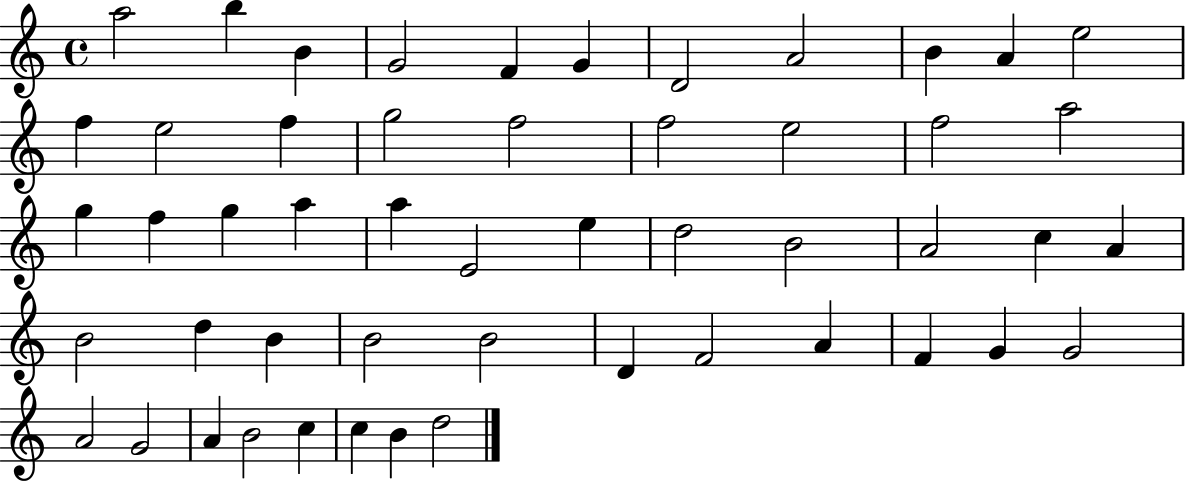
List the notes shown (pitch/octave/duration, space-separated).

A5/h B5/q B4/q G4/h F4/q G4/q D4/h A4/h B4/q A4/q E5/h F5/q E5/h F5/q G5/h F5/h F5/h E5/h F5/h A5/h G5/q F5/q G5/q A5/q A5/q E4/h E5/q D5/h B4/h A4/h C5/q A4/q B4/h D5/q B4/q B4/h B4/h D4/q F4/h A4/q F4/q G4/q G4/h A4/h G4/h A4/q B4/h C5/q C5/q B4/q D5/h